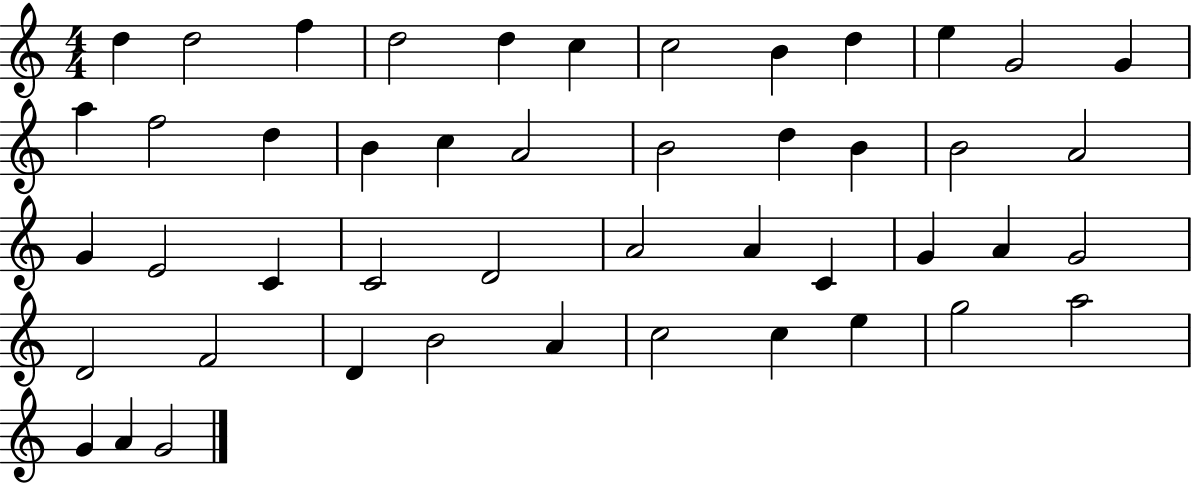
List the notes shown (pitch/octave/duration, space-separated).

D5/q D5/h F5/q D5/h D5/q C5/q C5/h B4/q D5/q E5/q G4/h G4/q A5/q F5/h D5/q B4/q C5/q A4/h B4/h D5/q B4/q B4/h A4/h G4/q E4/h C4/q C4/h D4/h A4/h A4/q C4/q G4/q A4/q G4/h D4/h F4/h D4/q B4/h A4/q C5/h C5/q E5/q G5/h A5/h G4/q A4/q G4/h